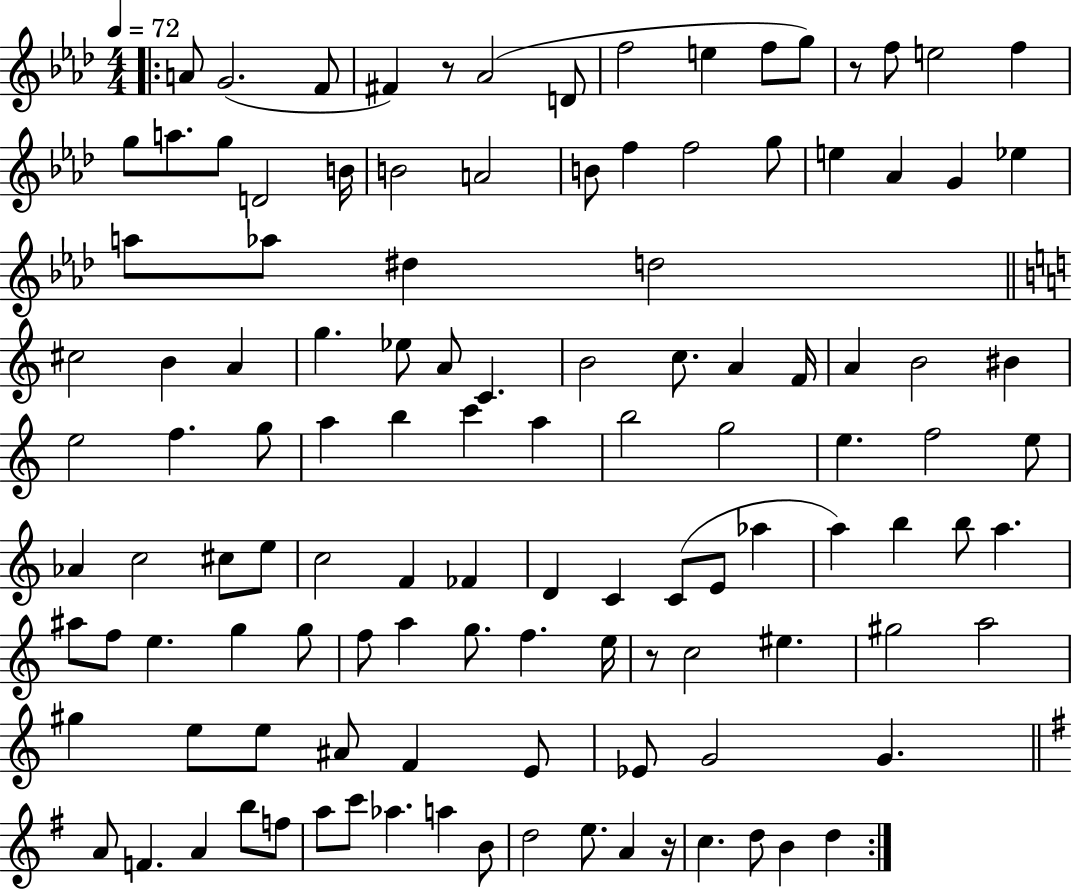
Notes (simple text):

A4/e G4/h. F4/e F#4/q R/e Ab4/h D4/e F5/h E5/q F5/e G5/e R/e F5/e E5/h F5/q G5/e A5/e. G5/e D4/h B4/s B4/h A4/h B4/e F5/q F5/h G5/e E5/q Ab4/q G4/q Eb5/q A5/e Ab5/e D#5/q D5/h C#5/h B4/q A4/q G5/q. Eb5/e A4/e C4/q. B4/h C5/e. A4/q F4/s A4/q B4/h B#4/q E5/h F5/q. G5/e A5/q B5/q C6/q A5/q B5/h G5/h E5/q. F5/h E5/e Ab4/q C5/h C#5/e E5/e C5/h F4/q Fb4/q D4/q C4/q C4/e E4/e Ab5/q A5/q B5/q B5/e A5/q. A#5/e F5/e E5/q. G5/q G5/e F5/e A5/q G5/e. F5/q. E5/s R/e C5/h E#5/q. G#5/h A5/h G#5/q E5/e E5/e A#4/e F4/q E4/e Eb4/e G4/h G4/q. A4/e F4/q. A4/q B5/e F5/e A5/e C6/e Ab5/q. A5/q B4/e D5/h E5/e. A4/q R/s C5/q. D5/e B4/q D5/q